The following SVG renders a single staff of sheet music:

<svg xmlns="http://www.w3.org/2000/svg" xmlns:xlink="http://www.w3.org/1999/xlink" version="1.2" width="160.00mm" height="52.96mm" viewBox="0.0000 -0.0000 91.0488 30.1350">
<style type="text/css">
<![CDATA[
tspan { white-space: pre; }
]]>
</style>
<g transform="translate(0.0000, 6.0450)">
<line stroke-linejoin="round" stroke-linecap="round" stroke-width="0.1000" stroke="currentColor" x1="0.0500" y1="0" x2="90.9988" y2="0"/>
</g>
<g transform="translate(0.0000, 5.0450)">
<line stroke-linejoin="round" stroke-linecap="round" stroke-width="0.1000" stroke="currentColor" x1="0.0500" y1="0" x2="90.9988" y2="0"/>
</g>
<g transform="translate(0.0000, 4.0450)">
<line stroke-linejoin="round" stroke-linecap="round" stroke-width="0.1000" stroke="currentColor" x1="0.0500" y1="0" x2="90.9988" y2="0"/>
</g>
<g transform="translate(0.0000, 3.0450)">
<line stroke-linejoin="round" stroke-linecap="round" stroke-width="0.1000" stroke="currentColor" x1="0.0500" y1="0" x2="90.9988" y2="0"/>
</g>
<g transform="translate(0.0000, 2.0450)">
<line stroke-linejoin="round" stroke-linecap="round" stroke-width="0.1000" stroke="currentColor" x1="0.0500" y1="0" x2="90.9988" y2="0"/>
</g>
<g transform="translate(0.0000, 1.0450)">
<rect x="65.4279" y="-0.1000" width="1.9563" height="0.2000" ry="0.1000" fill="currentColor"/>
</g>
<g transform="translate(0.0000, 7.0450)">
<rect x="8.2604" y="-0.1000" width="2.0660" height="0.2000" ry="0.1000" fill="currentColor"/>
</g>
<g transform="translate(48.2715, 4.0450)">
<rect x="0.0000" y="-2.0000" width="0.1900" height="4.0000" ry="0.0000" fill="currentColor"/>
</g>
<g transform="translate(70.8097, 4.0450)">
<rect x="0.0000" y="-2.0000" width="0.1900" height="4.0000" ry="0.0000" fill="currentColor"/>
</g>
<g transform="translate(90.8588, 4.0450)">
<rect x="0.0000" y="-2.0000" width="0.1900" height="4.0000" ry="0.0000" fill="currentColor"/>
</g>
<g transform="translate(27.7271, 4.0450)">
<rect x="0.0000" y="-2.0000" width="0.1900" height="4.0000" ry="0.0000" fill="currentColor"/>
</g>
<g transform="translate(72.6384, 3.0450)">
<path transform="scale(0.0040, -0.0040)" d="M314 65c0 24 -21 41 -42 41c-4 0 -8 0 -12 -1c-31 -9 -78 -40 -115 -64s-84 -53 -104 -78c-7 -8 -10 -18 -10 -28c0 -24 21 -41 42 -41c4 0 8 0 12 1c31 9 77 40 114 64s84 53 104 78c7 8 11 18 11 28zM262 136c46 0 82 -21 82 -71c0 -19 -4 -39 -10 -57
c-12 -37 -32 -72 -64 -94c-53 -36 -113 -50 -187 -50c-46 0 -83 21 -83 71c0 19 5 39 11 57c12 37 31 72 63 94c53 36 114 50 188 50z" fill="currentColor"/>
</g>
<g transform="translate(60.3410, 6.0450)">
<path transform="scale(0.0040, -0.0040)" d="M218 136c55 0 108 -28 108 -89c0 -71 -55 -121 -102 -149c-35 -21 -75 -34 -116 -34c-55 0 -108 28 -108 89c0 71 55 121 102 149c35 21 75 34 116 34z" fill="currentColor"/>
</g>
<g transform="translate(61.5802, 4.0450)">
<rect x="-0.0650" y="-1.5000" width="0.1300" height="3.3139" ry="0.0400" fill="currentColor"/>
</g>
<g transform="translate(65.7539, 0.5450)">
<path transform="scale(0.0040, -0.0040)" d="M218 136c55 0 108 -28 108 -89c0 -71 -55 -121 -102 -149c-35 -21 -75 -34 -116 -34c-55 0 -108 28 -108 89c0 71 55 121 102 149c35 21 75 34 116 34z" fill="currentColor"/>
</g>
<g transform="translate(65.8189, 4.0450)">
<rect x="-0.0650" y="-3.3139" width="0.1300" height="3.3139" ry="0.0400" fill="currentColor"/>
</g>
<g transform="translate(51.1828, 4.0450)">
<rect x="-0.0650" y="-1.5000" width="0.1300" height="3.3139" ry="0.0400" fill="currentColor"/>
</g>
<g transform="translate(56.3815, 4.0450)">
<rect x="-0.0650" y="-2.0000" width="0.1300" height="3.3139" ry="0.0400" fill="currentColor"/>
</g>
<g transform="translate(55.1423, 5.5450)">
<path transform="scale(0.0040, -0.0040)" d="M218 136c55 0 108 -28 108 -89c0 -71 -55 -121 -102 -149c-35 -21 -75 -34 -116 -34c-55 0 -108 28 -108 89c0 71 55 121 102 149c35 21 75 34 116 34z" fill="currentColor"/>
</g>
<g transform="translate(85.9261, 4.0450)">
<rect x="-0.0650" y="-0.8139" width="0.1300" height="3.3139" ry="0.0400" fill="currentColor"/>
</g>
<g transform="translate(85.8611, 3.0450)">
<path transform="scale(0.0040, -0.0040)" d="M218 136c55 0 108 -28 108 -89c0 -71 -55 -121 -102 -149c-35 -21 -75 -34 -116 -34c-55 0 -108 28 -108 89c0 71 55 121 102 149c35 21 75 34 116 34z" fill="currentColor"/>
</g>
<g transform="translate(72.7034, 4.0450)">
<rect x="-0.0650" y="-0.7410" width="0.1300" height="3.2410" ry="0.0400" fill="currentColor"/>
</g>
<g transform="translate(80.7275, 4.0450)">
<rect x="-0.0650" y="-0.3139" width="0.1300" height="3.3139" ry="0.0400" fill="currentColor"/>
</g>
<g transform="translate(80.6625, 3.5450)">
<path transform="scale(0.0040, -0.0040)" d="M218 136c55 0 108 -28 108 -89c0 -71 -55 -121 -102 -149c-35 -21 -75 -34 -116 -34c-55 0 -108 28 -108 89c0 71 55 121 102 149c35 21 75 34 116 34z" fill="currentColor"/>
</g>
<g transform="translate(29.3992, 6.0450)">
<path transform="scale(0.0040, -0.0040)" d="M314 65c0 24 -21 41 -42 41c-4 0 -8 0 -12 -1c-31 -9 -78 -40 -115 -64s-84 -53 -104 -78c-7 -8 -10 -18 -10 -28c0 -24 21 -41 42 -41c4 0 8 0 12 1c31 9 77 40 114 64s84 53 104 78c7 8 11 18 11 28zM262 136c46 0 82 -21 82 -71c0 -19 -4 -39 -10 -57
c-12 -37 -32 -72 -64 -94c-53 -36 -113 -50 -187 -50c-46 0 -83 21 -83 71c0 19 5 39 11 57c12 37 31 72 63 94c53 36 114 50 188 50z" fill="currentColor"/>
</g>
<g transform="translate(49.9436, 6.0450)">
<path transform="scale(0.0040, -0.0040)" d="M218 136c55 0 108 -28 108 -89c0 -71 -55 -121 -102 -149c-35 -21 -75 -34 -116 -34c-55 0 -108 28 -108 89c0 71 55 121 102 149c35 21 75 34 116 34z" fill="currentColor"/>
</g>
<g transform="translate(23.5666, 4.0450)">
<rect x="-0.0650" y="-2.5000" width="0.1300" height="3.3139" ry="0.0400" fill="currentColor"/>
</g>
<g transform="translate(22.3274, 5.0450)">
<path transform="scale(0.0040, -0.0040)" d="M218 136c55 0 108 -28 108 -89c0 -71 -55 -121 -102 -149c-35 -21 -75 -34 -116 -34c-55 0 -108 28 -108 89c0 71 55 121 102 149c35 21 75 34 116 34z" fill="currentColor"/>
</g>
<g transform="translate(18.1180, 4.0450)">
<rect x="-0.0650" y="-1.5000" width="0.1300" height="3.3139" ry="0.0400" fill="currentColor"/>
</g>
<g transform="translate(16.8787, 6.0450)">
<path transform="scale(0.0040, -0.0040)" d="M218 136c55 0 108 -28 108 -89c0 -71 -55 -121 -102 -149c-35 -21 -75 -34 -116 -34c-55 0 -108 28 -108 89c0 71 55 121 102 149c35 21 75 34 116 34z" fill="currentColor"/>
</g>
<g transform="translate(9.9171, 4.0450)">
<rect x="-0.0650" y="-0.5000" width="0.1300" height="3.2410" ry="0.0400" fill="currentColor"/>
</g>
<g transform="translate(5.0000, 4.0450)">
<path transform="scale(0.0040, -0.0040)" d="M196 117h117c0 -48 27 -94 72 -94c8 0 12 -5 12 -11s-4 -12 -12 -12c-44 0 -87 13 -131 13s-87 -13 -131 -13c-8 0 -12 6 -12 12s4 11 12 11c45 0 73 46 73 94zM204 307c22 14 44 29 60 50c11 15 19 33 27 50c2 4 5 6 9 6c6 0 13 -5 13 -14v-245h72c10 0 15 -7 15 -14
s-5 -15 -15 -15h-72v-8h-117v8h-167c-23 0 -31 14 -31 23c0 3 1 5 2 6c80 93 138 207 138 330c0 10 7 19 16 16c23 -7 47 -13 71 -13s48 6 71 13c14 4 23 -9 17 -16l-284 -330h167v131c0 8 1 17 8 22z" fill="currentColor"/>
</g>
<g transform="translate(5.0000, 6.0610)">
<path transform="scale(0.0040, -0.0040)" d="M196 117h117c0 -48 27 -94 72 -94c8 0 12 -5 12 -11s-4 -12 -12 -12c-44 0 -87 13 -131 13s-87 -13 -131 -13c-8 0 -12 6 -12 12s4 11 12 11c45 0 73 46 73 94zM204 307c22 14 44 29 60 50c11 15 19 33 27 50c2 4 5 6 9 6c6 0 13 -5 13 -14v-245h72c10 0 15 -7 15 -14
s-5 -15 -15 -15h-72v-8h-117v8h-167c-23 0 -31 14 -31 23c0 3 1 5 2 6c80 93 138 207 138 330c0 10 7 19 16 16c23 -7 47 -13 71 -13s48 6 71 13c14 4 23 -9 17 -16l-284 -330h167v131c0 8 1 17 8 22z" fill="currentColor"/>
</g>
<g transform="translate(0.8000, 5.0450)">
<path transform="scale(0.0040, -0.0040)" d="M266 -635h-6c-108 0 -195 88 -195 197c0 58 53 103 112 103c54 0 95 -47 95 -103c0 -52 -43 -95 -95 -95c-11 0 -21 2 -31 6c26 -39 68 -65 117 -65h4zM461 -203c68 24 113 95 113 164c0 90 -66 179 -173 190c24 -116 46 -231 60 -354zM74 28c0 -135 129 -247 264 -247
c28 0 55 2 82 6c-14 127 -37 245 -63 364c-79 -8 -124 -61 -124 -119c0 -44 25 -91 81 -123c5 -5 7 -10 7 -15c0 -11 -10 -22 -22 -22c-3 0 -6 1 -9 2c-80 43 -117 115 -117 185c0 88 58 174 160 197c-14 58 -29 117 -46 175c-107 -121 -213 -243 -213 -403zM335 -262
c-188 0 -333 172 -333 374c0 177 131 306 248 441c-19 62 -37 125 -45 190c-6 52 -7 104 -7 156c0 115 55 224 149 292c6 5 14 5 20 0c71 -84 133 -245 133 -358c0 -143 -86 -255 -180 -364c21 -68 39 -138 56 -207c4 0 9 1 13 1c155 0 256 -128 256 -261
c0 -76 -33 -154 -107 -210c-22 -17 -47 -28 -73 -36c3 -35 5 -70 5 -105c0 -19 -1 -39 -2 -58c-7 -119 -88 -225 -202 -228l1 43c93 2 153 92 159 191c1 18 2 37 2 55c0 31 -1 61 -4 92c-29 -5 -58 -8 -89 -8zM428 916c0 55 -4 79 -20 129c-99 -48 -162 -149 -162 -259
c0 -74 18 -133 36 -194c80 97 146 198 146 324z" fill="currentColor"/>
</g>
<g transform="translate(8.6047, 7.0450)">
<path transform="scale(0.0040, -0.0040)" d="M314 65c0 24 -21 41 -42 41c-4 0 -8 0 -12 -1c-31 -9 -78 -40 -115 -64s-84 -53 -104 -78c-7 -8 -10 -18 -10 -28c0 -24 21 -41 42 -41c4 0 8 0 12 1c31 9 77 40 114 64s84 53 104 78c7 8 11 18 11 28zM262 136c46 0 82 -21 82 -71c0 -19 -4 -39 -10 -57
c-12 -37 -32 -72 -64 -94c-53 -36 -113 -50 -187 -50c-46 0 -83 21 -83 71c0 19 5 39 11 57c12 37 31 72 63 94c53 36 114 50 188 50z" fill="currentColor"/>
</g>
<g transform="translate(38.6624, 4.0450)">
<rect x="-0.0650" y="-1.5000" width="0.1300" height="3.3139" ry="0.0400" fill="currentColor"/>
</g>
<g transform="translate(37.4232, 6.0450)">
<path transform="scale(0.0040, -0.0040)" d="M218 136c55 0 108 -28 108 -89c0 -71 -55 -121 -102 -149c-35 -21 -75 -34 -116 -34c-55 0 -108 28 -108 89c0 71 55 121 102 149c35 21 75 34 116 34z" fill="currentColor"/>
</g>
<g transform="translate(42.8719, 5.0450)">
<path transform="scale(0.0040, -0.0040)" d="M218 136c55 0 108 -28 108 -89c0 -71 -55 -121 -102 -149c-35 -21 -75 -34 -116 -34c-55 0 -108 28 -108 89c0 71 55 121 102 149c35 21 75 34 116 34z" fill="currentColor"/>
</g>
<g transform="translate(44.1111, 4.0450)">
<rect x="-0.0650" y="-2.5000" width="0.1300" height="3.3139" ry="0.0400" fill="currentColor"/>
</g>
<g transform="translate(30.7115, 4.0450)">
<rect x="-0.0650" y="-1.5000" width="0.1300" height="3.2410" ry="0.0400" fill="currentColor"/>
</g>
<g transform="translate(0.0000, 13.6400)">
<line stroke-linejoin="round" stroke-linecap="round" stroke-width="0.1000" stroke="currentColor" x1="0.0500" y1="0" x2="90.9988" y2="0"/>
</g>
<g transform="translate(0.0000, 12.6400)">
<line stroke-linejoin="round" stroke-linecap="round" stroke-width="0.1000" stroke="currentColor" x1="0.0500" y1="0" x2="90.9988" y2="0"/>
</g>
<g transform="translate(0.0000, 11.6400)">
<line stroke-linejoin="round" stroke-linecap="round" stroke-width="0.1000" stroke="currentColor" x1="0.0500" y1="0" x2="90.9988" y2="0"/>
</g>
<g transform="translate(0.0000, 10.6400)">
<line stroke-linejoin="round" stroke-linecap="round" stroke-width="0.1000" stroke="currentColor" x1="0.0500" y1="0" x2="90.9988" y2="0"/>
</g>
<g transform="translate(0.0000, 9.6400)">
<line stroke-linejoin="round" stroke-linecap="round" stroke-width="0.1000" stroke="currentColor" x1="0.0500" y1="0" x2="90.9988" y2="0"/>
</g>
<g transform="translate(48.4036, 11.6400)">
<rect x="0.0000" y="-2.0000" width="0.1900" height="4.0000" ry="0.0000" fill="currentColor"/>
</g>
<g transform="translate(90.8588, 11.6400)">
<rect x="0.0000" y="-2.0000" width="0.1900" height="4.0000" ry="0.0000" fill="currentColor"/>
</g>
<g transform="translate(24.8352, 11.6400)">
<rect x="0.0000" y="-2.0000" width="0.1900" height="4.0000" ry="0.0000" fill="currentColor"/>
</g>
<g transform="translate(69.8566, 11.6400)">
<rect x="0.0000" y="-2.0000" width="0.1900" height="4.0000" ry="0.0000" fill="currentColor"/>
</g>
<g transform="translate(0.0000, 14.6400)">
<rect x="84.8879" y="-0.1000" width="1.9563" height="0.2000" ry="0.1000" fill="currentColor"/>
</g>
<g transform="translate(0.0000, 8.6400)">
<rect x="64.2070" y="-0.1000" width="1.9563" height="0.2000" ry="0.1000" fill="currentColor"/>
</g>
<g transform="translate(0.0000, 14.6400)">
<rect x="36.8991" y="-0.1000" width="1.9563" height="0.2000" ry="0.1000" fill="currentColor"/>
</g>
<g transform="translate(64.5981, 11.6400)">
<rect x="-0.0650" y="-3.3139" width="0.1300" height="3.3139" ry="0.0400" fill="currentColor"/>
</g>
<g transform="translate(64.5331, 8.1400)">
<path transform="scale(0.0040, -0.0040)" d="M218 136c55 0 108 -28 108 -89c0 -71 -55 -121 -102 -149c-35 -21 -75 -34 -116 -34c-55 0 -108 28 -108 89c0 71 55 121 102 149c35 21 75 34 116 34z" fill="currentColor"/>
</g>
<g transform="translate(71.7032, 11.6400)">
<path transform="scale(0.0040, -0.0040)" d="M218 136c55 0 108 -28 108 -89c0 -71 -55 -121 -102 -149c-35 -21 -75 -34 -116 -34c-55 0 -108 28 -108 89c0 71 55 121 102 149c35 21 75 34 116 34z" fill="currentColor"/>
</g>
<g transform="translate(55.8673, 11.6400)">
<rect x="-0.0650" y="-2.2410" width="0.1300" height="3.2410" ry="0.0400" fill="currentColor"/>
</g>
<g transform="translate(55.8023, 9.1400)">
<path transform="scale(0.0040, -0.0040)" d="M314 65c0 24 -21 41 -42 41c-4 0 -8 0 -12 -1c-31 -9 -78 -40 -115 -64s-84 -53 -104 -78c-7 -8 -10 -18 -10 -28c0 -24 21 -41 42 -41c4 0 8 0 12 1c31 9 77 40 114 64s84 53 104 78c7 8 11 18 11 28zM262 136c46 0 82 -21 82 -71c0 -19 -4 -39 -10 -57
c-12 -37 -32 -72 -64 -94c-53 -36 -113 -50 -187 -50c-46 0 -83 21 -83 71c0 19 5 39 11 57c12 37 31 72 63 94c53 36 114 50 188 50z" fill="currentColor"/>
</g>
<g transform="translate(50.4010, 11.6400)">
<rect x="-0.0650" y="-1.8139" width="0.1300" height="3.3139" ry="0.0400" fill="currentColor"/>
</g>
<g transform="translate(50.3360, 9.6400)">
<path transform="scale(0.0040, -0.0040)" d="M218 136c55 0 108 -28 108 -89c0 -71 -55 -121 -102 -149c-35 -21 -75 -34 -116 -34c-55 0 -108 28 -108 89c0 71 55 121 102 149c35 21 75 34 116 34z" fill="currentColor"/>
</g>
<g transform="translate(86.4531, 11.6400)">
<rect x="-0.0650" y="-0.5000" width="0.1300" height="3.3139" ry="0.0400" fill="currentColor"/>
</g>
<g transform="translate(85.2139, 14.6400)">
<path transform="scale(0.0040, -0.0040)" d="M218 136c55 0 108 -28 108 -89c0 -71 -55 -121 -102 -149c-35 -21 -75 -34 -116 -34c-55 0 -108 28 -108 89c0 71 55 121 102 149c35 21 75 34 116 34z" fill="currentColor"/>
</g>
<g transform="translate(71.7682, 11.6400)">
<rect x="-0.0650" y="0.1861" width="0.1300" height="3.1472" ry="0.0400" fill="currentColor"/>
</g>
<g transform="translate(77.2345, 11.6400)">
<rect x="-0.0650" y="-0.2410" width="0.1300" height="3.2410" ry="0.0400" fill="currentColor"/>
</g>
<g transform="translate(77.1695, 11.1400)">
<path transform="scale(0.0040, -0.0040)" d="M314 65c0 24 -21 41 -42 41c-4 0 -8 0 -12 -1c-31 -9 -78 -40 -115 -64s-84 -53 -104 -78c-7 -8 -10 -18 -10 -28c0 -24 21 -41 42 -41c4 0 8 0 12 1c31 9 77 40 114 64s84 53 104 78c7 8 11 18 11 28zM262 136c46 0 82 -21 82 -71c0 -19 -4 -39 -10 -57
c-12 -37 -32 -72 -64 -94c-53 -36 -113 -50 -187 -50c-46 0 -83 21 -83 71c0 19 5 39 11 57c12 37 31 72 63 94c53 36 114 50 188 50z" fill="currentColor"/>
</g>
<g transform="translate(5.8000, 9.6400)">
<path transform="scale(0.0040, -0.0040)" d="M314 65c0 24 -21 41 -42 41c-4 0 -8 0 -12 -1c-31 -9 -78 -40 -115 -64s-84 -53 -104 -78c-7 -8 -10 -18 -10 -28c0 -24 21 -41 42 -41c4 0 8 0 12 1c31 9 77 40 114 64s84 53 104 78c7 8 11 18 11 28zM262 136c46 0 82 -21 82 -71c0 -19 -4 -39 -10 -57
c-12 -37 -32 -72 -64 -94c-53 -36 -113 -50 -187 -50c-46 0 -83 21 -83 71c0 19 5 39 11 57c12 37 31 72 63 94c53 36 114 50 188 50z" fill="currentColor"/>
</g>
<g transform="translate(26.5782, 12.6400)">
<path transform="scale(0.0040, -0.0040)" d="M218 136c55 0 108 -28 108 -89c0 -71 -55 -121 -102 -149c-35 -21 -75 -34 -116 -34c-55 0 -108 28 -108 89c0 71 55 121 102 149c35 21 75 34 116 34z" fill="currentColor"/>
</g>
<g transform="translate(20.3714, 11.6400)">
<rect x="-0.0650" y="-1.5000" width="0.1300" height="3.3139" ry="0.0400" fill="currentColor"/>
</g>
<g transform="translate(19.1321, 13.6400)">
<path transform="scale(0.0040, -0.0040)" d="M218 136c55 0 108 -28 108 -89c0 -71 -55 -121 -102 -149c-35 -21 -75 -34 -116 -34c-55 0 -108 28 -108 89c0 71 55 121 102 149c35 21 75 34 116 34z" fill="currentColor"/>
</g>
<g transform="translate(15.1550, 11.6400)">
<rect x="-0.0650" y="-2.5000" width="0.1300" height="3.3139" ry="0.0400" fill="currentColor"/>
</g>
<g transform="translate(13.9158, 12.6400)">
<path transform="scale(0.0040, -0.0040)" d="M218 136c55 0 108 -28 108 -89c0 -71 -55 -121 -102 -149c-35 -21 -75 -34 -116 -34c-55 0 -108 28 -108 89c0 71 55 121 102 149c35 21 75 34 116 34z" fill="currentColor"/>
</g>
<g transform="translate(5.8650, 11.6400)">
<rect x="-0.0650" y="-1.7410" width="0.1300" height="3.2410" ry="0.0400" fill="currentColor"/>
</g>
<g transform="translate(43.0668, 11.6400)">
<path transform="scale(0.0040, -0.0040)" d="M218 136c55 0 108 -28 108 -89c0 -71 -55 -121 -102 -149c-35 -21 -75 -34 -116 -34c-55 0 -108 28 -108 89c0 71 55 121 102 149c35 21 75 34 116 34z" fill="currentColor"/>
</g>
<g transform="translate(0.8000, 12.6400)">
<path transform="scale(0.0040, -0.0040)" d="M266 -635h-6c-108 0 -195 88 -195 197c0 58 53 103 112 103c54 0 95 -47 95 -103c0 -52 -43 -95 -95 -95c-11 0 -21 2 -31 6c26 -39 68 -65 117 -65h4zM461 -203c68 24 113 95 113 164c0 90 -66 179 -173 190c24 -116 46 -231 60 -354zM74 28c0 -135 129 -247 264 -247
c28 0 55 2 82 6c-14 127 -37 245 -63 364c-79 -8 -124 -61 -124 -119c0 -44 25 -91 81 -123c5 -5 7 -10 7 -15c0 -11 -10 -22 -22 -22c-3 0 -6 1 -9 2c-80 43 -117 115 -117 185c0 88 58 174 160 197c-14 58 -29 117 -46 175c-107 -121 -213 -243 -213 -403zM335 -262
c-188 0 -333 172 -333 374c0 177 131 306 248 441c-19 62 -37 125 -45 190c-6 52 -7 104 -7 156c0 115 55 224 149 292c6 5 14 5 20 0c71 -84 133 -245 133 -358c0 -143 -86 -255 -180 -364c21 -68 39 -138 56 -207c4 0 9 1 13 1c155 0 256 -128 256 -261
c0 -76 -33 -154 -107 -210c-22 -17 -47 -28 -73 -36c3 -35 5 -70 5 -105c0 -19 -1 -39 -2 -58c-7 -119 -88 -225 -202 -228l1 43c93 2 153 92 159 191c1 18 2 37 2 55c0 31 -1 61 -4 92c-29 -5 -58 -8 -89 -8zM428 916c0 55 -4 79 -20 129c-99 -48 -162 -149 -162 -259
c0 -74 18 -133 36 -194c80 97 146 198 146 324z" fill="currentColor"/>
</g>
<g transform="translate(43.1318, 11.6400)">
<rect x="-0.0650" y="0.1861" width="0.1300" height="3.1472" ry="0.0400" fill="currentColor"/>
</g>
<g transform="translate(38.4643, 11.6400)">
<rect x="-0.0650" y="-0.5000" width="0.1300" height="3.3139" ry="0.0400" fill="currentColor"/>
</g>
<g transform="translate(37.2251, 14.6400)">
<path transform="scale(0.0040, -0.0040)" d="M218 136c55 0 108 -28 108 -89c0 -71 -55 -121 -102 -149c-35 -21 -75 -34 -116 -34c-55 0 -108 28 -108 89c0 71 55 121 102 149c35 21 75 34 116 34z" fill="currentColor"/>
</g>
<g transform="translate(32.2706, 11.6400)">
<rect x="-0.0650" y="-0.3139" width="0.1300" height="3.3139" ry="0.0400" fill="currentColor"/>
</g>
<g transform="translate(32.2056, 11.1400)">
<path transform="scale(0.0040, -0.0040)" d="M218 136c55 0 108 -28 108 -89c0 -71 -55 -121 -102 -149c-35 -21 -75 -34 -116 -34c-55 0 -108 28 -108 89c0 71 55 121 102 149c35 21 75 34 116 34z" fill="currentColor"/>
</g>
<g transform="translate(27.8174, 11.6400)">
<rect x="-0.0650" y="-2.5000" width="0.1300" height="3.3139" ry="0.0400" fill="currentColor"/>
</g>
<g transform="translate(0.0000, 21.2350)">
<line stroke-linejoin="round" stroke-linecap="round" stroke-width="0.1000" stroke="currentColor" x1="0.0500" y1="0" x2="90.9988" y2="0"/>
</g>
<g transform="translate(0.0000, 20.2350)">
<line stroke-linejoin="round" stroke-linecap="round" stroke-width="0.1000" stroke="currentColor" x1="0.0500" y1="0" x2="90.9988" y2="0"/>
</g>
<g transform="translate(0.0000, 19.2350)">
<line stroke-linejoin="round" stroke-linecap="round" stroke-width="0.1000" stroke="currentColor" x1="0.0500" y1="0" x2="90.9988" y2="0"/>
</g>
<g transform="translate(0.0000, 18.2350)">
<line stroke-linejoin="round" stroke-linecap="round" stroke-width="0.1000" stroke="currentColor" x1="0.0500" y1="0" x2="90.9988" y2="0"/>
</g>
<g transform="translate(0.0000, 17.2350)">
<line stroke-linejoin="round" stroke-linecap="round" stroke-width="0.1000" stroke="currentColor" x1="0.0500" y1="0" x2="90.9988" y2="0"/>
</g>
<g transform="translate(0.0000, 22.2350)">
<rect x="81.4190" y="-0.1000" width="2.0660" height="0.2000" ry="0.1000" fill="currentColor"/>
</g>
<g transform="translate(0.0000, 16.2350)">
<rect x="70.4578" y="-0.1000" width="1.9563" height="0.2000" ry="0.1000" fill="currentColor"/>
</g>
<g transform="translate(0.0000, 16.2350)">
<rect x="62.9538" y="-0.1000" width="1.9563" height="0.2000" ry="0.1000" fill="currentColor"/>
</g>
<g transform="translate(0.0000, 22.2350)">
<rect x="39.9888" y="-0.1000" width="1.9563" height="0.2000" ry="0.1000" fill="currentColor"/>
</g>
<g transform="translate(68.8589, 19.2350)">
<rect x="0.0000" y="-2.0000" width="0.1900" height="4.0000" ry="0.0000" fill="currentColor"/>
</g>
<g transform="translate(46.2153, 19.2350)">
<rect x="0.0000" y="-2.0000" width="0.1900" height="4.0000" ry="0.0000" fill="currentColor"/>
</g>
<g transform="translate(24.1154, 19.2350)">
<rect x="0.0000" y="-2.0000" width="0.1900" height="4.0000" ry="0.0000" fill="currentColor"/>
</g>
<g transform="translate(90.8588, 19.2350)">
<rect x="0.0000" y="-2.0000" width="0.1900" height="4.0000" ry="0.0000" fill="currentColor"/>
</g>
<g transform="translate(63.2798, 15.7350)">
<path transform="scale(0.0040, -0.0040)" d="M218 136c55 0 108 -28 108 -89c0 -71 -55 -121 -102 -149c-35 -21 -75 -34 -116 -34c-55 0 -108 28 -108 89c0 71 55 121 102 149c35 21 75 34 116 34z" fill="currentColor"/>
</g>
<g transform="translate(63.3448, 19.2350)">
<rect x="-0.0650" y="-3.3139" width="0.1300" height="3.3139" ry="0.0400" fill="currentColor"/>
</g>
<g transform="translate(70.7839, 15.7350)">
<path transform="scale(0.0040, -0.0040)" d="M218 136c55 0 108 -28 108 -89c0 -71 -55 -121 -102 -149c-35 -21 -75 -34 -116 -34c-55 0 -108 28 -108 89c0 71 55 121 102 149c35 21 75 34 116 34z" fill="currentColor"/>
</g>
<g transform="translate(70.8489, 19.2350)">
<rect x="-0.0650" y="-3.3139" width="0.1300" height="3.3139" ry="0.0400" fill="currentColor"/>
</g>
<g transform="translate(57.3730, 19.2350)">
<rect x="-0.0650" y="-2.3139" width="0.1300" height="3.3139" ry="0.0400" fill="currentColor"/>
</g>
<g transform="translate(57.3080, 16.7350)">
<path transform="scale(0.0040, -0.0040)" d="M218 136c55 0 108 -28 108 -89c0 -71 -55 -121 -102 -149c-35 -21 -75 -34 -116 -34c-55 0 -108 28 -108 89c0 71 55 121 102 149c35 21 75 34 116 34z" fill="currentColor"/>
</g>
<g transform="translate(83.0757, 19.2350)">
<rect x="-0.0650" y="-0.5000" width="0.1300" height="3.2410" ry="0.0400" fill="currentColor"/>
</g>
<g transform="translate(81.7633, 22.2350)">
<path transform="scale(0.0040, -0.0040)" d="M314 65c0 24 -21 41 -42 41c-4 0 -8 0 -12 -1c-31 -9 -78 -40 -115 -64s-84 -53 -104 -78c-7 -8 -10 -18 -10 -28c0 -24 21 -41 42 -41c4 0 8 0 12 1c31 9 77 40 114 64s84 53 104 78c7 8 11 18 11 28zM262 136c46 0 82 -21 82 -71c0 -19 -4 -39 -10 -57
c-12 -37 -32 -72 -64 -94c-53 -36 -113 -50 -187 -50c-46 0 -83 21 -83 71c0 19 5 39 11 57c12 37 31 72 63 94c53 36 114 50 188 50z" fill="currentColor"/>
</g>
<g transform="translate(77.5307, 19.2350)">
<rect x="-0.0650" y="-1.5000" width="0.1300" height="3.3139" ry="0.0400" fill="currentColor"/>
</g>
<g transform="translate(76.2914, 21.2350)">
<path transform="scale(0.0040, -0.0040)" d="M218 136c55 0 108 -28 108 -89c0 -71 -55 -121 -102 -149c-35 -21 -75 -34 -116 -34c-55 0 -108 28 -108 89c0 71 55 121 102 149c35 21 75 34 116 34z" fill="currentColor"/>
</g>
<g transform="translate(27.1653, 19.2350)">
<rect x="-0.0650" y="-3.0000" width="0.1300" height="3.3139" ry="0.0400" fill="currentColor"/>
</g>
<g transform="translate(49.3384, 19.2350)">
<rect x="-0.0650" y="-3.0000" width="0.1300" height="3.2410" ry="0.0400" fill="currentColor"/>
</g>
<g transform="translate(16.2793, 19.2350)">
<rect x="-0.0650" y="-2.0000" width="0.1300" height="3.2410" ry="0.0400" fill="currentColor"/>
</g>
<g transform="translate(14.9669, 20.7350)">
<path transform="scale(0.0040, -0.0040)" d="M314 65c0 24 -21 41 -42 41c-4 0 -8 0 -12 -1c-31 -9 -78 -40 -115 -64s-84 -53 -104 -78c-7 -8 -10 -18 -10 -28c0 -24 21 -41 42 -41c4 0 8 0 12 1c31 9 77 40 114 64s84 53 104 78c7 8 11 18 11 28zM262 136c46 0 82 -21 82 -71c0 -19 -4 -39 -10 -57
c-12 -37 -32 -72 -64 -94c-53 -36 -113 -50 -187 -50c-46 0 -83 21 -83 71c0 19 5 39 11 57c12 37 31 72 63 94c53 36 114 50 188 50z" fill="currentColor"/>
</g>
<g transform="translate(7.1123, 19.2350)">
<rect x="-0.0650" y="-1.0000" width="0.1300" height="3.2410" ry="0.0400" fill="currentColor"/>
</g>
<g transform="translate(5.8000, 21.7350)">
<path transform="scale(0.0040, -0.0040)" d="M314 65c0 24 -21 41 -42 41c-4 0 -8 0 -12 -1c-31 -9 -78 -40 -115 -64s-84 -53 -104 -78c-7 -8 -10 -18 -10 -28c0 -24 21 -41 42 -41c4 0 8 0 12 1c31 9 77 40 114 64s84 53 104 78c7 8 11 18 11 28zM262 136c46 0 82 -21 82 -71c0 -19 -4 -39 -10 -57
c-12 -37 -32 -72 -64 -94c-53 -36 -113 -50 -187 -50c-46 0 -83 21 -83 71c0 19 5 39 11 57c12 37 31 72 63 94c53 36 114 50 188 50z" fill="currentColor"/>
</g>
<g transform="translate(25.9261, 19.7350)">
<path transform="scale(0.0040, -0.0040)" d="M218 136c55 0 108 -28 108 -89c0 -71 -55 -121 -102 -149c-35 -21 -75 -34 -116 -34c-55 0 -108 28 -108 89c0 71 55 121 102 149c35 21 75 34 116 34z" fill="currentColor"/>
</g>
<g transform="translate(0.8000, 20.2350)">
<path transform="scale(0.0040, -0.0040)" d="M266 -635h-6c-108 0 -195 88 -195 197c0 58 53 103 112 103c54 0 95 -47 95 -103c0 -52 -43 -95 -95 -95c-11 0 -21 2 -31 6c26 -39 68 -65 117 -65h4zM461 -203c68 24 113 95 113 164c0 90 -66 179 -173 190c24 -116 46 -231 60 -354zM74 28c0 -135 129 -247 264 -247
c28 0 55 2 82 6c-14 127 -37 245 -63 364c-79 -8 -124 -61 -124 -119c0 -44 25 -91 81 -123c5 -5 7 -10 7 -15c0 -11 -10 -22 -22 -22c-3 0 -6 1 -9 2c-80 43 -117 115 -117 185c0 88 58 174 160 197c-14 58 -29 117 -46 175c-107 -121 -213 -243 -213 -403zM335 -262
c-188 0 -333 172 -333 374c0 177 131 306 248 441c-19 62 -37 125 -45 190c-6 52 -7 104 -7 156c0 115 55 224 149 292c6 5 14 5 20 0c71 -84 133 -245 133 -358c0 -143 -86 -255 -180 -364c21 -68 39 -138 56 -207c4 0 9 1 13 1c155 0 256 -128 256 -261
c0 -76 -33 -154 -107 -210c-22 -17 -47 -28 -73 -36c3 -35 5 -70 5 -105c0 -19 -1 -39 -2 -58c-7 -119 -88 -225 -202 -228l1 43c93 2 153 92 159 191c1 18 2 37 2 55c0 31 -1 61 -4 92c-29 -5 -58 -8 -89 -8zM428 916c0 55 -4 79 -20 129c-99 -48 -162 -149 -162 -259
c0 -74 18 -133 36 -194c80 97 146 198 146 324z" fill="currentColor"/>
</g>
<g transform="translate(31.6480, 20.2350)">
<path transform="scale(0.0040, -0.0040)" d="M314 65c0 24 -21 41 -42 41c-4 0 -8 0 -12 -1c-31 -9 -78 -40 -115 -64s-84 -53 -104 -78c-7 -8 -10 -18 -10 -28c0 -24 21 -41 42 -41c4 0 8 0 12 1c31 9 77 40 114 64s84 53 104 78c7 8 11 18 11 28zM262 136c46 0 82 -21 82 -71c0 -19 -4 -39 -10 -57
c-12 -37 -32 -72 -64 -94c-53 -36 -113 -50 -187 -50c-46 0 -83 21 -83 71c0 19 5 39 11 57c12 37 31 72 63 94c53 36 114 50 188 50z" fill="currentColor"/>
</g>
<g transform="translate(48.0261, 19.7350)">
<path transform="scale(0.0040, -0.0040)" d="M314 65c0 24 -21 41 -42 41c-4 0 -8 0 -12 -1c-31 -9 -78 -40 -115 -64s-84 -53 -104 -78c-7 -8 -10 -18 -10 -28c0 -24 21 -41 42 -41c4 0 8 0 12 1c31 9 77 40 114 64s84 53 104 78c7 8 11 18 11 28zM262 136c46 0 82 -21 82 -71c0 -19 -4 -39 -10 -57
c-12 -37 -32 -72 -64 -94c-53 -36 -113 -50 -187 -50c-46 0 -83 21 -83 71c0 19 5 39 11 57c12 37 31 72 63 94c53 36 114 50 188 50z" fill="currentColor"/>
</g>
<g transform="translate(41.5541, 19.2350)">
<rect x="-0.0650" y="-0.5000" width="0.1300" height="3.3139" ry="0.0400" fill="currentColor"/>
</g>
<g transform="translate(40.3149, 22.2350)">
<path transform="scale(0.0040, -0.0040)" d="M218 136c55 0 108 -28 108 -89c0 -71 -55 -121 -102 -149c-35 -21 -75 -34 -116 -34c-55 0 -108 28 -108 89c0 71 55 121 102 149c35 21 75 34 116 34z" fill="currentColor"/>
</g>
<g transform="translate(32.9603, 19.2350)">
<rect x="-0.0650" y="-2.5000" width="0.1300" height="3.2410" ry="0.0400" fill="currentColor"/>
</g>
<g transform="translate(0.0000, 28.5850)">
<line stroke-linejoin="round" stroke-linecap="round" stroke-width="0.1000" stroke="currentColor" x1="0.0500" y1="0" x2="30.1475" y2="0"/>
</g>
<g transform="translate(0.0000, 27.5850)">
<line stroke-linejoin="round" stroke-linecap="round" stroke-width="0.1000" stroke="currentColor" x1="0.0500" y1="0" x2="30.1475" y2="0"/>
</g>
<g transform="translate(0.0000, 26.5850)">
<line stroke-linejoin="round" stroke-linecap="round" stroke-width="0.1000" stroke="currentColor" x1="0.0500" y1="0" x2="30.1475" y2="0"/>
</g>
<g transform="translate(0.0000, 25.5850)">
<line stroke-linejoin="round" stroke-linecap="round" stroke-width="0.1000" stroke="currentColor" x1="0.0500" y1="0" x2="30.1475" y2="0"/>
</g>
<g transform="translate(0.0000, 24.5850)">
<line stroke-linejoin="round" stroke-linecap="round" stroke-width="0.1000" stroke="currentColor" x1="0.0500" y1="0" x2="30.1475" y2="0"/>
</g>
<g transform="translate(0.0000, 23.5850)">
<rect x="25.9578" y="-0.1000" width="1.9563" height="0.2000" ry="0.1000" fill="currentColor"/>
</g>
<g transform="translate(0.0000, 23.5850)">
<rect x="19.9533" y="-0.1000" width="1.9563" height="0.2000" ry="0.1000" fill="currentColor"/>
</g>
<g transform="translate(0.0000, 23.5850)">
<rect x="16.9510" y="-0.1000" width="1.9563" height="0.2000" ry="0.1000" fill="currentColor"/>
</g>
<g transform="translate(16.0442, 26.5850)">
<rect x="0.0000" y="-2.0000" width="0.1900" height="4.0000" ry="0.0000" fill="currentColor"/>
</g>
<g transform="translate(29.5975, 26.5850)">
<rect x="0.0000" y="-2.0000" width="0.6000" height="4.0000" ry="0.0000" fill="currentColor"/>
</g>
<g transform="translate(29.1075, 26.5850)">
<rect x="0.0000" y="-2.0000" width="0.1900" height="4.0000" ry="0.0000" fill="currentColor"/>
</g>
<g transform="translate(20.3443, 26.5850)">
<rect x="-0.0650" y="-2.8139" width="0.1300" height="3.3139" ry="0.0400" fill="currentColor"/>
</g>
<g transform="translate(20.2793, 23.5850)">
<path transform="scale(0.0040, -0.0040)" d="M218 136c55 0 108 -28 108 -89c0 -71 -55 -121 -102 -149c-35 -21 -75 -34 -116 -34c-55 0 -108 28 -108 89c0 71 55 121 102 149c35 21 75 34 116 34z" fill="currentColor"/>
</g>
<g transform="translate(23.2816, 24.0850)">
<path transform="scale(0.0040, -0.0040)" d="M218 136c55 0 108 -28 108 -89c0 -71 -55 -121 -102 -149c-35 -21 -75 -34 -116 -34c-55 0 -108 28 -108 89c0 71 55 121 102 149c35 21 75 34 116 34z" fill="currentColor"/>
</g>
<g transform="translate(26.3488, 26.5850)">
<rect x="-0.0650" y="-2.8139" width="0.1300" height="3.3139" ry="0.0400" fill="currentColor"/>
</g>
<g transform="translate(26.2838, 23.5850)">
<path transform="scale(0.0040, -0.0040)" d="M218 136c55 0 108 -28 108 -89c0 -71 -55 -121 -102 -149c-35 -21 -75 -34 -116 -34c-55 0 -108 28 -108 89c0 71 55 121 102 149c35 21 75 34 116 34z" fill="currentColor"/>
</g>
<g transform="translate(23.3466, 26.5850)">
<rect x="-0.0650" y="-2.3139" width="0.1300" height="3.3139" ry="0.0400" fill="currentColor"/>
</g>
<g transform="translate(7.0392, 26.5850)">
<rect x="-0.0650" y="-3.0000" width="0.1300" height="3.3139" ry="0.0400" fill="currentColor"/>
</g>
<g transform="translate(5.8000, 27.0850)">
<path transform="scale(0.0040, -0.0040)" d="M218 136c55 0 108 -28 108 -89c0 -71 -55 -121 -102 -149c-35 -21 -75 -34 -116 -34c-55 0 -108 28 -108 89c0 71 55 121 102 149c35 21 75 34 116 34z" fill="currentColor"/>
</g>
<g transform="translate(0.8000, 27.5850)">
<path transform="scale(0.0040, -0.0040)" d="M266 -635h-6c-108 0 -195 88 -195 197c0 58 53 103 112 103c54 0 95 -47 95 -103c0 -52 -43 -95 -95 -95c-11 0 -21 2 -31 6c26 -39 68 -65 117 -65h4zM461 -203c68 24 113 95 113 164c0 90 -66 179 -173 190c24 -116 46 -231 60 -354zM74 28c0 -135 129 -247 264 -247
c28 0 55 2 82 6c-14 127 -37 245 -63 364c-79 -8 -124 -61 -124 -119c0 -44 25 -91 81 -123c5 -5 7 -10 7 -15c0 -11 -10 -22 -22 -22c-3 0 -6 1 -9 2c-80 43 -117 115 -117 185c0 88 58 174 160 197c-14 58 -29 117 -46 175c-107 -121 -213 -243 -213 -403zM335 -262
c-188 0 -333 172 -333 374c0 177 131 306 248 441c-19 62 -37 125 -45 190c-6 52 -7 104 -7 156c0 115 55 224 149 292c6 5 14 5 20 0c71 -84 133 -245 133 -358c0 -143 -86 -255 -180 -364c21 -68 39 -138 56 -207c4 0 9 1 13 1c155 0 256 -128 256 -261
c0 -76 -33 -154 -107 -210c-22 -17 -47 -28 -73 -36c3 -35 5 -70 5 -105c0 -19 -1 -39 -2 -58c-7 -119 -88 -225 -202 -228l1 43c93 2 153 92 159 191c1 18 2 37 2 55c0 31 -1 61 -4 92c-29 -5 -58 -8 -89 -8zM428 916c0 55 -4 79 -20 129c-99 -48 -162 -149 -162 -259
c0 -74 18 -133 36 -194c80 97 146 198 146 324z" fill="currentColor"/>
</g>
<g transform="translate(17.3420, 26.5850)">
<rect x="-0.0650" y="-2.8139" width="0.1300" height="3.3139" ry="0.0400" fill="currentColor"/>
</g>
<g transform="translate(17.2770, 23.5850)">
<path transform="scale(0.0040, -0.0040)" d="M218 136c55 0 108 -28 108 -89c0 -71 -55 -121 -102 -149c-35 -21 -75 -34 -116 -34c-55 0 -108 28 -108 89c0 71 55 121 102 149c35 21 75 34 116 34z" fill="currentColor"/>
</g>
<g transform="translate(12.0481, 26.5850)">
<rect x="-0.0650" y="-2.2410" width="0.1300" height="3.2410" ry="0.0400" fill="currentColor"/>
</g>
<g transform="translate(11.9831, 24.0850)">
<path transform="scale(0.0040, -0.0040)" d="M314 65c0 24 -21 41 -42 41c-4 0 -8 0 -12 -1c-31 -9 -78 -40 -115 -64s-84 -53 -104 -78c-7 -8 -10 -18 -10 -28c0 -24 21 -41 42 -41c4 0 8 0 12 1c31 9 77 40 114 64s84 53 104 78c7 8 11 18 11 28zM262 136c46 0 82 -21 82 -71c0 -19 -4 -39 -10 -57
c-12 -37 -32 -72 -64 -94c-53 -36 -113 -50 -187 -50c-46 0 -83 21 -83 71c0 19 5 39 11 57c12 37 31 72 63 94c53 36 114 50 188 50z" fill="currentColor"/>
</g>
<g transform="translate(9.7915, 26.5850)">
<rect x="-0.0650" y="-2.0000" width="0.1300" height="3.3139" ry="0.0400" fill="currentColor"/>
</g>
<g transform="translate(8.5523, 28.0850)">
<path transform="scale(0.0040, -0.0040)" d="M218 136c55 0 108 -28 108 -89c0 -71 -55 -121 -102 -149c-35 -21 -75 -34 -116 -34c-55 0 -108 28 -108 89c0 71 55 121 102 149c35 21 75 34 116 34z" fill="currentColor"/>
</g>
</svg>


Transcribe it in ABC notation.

X:1
T:
M:4/4
L:1/8
K:C
C4 E2 G2 | E4 E2 G2 | E2 F2 E2 b2 | d4 c2 d2 |
f4 G2 E2 | G2 c2 C2 B2 | f2 g4 b2 | B2 c4 C2 |
D4 F4 | A2 G4 C2 | A4 g2 b2 | b2 E2 C4 |
A2 F2 g4 | a2 a2 g2 a2 |]